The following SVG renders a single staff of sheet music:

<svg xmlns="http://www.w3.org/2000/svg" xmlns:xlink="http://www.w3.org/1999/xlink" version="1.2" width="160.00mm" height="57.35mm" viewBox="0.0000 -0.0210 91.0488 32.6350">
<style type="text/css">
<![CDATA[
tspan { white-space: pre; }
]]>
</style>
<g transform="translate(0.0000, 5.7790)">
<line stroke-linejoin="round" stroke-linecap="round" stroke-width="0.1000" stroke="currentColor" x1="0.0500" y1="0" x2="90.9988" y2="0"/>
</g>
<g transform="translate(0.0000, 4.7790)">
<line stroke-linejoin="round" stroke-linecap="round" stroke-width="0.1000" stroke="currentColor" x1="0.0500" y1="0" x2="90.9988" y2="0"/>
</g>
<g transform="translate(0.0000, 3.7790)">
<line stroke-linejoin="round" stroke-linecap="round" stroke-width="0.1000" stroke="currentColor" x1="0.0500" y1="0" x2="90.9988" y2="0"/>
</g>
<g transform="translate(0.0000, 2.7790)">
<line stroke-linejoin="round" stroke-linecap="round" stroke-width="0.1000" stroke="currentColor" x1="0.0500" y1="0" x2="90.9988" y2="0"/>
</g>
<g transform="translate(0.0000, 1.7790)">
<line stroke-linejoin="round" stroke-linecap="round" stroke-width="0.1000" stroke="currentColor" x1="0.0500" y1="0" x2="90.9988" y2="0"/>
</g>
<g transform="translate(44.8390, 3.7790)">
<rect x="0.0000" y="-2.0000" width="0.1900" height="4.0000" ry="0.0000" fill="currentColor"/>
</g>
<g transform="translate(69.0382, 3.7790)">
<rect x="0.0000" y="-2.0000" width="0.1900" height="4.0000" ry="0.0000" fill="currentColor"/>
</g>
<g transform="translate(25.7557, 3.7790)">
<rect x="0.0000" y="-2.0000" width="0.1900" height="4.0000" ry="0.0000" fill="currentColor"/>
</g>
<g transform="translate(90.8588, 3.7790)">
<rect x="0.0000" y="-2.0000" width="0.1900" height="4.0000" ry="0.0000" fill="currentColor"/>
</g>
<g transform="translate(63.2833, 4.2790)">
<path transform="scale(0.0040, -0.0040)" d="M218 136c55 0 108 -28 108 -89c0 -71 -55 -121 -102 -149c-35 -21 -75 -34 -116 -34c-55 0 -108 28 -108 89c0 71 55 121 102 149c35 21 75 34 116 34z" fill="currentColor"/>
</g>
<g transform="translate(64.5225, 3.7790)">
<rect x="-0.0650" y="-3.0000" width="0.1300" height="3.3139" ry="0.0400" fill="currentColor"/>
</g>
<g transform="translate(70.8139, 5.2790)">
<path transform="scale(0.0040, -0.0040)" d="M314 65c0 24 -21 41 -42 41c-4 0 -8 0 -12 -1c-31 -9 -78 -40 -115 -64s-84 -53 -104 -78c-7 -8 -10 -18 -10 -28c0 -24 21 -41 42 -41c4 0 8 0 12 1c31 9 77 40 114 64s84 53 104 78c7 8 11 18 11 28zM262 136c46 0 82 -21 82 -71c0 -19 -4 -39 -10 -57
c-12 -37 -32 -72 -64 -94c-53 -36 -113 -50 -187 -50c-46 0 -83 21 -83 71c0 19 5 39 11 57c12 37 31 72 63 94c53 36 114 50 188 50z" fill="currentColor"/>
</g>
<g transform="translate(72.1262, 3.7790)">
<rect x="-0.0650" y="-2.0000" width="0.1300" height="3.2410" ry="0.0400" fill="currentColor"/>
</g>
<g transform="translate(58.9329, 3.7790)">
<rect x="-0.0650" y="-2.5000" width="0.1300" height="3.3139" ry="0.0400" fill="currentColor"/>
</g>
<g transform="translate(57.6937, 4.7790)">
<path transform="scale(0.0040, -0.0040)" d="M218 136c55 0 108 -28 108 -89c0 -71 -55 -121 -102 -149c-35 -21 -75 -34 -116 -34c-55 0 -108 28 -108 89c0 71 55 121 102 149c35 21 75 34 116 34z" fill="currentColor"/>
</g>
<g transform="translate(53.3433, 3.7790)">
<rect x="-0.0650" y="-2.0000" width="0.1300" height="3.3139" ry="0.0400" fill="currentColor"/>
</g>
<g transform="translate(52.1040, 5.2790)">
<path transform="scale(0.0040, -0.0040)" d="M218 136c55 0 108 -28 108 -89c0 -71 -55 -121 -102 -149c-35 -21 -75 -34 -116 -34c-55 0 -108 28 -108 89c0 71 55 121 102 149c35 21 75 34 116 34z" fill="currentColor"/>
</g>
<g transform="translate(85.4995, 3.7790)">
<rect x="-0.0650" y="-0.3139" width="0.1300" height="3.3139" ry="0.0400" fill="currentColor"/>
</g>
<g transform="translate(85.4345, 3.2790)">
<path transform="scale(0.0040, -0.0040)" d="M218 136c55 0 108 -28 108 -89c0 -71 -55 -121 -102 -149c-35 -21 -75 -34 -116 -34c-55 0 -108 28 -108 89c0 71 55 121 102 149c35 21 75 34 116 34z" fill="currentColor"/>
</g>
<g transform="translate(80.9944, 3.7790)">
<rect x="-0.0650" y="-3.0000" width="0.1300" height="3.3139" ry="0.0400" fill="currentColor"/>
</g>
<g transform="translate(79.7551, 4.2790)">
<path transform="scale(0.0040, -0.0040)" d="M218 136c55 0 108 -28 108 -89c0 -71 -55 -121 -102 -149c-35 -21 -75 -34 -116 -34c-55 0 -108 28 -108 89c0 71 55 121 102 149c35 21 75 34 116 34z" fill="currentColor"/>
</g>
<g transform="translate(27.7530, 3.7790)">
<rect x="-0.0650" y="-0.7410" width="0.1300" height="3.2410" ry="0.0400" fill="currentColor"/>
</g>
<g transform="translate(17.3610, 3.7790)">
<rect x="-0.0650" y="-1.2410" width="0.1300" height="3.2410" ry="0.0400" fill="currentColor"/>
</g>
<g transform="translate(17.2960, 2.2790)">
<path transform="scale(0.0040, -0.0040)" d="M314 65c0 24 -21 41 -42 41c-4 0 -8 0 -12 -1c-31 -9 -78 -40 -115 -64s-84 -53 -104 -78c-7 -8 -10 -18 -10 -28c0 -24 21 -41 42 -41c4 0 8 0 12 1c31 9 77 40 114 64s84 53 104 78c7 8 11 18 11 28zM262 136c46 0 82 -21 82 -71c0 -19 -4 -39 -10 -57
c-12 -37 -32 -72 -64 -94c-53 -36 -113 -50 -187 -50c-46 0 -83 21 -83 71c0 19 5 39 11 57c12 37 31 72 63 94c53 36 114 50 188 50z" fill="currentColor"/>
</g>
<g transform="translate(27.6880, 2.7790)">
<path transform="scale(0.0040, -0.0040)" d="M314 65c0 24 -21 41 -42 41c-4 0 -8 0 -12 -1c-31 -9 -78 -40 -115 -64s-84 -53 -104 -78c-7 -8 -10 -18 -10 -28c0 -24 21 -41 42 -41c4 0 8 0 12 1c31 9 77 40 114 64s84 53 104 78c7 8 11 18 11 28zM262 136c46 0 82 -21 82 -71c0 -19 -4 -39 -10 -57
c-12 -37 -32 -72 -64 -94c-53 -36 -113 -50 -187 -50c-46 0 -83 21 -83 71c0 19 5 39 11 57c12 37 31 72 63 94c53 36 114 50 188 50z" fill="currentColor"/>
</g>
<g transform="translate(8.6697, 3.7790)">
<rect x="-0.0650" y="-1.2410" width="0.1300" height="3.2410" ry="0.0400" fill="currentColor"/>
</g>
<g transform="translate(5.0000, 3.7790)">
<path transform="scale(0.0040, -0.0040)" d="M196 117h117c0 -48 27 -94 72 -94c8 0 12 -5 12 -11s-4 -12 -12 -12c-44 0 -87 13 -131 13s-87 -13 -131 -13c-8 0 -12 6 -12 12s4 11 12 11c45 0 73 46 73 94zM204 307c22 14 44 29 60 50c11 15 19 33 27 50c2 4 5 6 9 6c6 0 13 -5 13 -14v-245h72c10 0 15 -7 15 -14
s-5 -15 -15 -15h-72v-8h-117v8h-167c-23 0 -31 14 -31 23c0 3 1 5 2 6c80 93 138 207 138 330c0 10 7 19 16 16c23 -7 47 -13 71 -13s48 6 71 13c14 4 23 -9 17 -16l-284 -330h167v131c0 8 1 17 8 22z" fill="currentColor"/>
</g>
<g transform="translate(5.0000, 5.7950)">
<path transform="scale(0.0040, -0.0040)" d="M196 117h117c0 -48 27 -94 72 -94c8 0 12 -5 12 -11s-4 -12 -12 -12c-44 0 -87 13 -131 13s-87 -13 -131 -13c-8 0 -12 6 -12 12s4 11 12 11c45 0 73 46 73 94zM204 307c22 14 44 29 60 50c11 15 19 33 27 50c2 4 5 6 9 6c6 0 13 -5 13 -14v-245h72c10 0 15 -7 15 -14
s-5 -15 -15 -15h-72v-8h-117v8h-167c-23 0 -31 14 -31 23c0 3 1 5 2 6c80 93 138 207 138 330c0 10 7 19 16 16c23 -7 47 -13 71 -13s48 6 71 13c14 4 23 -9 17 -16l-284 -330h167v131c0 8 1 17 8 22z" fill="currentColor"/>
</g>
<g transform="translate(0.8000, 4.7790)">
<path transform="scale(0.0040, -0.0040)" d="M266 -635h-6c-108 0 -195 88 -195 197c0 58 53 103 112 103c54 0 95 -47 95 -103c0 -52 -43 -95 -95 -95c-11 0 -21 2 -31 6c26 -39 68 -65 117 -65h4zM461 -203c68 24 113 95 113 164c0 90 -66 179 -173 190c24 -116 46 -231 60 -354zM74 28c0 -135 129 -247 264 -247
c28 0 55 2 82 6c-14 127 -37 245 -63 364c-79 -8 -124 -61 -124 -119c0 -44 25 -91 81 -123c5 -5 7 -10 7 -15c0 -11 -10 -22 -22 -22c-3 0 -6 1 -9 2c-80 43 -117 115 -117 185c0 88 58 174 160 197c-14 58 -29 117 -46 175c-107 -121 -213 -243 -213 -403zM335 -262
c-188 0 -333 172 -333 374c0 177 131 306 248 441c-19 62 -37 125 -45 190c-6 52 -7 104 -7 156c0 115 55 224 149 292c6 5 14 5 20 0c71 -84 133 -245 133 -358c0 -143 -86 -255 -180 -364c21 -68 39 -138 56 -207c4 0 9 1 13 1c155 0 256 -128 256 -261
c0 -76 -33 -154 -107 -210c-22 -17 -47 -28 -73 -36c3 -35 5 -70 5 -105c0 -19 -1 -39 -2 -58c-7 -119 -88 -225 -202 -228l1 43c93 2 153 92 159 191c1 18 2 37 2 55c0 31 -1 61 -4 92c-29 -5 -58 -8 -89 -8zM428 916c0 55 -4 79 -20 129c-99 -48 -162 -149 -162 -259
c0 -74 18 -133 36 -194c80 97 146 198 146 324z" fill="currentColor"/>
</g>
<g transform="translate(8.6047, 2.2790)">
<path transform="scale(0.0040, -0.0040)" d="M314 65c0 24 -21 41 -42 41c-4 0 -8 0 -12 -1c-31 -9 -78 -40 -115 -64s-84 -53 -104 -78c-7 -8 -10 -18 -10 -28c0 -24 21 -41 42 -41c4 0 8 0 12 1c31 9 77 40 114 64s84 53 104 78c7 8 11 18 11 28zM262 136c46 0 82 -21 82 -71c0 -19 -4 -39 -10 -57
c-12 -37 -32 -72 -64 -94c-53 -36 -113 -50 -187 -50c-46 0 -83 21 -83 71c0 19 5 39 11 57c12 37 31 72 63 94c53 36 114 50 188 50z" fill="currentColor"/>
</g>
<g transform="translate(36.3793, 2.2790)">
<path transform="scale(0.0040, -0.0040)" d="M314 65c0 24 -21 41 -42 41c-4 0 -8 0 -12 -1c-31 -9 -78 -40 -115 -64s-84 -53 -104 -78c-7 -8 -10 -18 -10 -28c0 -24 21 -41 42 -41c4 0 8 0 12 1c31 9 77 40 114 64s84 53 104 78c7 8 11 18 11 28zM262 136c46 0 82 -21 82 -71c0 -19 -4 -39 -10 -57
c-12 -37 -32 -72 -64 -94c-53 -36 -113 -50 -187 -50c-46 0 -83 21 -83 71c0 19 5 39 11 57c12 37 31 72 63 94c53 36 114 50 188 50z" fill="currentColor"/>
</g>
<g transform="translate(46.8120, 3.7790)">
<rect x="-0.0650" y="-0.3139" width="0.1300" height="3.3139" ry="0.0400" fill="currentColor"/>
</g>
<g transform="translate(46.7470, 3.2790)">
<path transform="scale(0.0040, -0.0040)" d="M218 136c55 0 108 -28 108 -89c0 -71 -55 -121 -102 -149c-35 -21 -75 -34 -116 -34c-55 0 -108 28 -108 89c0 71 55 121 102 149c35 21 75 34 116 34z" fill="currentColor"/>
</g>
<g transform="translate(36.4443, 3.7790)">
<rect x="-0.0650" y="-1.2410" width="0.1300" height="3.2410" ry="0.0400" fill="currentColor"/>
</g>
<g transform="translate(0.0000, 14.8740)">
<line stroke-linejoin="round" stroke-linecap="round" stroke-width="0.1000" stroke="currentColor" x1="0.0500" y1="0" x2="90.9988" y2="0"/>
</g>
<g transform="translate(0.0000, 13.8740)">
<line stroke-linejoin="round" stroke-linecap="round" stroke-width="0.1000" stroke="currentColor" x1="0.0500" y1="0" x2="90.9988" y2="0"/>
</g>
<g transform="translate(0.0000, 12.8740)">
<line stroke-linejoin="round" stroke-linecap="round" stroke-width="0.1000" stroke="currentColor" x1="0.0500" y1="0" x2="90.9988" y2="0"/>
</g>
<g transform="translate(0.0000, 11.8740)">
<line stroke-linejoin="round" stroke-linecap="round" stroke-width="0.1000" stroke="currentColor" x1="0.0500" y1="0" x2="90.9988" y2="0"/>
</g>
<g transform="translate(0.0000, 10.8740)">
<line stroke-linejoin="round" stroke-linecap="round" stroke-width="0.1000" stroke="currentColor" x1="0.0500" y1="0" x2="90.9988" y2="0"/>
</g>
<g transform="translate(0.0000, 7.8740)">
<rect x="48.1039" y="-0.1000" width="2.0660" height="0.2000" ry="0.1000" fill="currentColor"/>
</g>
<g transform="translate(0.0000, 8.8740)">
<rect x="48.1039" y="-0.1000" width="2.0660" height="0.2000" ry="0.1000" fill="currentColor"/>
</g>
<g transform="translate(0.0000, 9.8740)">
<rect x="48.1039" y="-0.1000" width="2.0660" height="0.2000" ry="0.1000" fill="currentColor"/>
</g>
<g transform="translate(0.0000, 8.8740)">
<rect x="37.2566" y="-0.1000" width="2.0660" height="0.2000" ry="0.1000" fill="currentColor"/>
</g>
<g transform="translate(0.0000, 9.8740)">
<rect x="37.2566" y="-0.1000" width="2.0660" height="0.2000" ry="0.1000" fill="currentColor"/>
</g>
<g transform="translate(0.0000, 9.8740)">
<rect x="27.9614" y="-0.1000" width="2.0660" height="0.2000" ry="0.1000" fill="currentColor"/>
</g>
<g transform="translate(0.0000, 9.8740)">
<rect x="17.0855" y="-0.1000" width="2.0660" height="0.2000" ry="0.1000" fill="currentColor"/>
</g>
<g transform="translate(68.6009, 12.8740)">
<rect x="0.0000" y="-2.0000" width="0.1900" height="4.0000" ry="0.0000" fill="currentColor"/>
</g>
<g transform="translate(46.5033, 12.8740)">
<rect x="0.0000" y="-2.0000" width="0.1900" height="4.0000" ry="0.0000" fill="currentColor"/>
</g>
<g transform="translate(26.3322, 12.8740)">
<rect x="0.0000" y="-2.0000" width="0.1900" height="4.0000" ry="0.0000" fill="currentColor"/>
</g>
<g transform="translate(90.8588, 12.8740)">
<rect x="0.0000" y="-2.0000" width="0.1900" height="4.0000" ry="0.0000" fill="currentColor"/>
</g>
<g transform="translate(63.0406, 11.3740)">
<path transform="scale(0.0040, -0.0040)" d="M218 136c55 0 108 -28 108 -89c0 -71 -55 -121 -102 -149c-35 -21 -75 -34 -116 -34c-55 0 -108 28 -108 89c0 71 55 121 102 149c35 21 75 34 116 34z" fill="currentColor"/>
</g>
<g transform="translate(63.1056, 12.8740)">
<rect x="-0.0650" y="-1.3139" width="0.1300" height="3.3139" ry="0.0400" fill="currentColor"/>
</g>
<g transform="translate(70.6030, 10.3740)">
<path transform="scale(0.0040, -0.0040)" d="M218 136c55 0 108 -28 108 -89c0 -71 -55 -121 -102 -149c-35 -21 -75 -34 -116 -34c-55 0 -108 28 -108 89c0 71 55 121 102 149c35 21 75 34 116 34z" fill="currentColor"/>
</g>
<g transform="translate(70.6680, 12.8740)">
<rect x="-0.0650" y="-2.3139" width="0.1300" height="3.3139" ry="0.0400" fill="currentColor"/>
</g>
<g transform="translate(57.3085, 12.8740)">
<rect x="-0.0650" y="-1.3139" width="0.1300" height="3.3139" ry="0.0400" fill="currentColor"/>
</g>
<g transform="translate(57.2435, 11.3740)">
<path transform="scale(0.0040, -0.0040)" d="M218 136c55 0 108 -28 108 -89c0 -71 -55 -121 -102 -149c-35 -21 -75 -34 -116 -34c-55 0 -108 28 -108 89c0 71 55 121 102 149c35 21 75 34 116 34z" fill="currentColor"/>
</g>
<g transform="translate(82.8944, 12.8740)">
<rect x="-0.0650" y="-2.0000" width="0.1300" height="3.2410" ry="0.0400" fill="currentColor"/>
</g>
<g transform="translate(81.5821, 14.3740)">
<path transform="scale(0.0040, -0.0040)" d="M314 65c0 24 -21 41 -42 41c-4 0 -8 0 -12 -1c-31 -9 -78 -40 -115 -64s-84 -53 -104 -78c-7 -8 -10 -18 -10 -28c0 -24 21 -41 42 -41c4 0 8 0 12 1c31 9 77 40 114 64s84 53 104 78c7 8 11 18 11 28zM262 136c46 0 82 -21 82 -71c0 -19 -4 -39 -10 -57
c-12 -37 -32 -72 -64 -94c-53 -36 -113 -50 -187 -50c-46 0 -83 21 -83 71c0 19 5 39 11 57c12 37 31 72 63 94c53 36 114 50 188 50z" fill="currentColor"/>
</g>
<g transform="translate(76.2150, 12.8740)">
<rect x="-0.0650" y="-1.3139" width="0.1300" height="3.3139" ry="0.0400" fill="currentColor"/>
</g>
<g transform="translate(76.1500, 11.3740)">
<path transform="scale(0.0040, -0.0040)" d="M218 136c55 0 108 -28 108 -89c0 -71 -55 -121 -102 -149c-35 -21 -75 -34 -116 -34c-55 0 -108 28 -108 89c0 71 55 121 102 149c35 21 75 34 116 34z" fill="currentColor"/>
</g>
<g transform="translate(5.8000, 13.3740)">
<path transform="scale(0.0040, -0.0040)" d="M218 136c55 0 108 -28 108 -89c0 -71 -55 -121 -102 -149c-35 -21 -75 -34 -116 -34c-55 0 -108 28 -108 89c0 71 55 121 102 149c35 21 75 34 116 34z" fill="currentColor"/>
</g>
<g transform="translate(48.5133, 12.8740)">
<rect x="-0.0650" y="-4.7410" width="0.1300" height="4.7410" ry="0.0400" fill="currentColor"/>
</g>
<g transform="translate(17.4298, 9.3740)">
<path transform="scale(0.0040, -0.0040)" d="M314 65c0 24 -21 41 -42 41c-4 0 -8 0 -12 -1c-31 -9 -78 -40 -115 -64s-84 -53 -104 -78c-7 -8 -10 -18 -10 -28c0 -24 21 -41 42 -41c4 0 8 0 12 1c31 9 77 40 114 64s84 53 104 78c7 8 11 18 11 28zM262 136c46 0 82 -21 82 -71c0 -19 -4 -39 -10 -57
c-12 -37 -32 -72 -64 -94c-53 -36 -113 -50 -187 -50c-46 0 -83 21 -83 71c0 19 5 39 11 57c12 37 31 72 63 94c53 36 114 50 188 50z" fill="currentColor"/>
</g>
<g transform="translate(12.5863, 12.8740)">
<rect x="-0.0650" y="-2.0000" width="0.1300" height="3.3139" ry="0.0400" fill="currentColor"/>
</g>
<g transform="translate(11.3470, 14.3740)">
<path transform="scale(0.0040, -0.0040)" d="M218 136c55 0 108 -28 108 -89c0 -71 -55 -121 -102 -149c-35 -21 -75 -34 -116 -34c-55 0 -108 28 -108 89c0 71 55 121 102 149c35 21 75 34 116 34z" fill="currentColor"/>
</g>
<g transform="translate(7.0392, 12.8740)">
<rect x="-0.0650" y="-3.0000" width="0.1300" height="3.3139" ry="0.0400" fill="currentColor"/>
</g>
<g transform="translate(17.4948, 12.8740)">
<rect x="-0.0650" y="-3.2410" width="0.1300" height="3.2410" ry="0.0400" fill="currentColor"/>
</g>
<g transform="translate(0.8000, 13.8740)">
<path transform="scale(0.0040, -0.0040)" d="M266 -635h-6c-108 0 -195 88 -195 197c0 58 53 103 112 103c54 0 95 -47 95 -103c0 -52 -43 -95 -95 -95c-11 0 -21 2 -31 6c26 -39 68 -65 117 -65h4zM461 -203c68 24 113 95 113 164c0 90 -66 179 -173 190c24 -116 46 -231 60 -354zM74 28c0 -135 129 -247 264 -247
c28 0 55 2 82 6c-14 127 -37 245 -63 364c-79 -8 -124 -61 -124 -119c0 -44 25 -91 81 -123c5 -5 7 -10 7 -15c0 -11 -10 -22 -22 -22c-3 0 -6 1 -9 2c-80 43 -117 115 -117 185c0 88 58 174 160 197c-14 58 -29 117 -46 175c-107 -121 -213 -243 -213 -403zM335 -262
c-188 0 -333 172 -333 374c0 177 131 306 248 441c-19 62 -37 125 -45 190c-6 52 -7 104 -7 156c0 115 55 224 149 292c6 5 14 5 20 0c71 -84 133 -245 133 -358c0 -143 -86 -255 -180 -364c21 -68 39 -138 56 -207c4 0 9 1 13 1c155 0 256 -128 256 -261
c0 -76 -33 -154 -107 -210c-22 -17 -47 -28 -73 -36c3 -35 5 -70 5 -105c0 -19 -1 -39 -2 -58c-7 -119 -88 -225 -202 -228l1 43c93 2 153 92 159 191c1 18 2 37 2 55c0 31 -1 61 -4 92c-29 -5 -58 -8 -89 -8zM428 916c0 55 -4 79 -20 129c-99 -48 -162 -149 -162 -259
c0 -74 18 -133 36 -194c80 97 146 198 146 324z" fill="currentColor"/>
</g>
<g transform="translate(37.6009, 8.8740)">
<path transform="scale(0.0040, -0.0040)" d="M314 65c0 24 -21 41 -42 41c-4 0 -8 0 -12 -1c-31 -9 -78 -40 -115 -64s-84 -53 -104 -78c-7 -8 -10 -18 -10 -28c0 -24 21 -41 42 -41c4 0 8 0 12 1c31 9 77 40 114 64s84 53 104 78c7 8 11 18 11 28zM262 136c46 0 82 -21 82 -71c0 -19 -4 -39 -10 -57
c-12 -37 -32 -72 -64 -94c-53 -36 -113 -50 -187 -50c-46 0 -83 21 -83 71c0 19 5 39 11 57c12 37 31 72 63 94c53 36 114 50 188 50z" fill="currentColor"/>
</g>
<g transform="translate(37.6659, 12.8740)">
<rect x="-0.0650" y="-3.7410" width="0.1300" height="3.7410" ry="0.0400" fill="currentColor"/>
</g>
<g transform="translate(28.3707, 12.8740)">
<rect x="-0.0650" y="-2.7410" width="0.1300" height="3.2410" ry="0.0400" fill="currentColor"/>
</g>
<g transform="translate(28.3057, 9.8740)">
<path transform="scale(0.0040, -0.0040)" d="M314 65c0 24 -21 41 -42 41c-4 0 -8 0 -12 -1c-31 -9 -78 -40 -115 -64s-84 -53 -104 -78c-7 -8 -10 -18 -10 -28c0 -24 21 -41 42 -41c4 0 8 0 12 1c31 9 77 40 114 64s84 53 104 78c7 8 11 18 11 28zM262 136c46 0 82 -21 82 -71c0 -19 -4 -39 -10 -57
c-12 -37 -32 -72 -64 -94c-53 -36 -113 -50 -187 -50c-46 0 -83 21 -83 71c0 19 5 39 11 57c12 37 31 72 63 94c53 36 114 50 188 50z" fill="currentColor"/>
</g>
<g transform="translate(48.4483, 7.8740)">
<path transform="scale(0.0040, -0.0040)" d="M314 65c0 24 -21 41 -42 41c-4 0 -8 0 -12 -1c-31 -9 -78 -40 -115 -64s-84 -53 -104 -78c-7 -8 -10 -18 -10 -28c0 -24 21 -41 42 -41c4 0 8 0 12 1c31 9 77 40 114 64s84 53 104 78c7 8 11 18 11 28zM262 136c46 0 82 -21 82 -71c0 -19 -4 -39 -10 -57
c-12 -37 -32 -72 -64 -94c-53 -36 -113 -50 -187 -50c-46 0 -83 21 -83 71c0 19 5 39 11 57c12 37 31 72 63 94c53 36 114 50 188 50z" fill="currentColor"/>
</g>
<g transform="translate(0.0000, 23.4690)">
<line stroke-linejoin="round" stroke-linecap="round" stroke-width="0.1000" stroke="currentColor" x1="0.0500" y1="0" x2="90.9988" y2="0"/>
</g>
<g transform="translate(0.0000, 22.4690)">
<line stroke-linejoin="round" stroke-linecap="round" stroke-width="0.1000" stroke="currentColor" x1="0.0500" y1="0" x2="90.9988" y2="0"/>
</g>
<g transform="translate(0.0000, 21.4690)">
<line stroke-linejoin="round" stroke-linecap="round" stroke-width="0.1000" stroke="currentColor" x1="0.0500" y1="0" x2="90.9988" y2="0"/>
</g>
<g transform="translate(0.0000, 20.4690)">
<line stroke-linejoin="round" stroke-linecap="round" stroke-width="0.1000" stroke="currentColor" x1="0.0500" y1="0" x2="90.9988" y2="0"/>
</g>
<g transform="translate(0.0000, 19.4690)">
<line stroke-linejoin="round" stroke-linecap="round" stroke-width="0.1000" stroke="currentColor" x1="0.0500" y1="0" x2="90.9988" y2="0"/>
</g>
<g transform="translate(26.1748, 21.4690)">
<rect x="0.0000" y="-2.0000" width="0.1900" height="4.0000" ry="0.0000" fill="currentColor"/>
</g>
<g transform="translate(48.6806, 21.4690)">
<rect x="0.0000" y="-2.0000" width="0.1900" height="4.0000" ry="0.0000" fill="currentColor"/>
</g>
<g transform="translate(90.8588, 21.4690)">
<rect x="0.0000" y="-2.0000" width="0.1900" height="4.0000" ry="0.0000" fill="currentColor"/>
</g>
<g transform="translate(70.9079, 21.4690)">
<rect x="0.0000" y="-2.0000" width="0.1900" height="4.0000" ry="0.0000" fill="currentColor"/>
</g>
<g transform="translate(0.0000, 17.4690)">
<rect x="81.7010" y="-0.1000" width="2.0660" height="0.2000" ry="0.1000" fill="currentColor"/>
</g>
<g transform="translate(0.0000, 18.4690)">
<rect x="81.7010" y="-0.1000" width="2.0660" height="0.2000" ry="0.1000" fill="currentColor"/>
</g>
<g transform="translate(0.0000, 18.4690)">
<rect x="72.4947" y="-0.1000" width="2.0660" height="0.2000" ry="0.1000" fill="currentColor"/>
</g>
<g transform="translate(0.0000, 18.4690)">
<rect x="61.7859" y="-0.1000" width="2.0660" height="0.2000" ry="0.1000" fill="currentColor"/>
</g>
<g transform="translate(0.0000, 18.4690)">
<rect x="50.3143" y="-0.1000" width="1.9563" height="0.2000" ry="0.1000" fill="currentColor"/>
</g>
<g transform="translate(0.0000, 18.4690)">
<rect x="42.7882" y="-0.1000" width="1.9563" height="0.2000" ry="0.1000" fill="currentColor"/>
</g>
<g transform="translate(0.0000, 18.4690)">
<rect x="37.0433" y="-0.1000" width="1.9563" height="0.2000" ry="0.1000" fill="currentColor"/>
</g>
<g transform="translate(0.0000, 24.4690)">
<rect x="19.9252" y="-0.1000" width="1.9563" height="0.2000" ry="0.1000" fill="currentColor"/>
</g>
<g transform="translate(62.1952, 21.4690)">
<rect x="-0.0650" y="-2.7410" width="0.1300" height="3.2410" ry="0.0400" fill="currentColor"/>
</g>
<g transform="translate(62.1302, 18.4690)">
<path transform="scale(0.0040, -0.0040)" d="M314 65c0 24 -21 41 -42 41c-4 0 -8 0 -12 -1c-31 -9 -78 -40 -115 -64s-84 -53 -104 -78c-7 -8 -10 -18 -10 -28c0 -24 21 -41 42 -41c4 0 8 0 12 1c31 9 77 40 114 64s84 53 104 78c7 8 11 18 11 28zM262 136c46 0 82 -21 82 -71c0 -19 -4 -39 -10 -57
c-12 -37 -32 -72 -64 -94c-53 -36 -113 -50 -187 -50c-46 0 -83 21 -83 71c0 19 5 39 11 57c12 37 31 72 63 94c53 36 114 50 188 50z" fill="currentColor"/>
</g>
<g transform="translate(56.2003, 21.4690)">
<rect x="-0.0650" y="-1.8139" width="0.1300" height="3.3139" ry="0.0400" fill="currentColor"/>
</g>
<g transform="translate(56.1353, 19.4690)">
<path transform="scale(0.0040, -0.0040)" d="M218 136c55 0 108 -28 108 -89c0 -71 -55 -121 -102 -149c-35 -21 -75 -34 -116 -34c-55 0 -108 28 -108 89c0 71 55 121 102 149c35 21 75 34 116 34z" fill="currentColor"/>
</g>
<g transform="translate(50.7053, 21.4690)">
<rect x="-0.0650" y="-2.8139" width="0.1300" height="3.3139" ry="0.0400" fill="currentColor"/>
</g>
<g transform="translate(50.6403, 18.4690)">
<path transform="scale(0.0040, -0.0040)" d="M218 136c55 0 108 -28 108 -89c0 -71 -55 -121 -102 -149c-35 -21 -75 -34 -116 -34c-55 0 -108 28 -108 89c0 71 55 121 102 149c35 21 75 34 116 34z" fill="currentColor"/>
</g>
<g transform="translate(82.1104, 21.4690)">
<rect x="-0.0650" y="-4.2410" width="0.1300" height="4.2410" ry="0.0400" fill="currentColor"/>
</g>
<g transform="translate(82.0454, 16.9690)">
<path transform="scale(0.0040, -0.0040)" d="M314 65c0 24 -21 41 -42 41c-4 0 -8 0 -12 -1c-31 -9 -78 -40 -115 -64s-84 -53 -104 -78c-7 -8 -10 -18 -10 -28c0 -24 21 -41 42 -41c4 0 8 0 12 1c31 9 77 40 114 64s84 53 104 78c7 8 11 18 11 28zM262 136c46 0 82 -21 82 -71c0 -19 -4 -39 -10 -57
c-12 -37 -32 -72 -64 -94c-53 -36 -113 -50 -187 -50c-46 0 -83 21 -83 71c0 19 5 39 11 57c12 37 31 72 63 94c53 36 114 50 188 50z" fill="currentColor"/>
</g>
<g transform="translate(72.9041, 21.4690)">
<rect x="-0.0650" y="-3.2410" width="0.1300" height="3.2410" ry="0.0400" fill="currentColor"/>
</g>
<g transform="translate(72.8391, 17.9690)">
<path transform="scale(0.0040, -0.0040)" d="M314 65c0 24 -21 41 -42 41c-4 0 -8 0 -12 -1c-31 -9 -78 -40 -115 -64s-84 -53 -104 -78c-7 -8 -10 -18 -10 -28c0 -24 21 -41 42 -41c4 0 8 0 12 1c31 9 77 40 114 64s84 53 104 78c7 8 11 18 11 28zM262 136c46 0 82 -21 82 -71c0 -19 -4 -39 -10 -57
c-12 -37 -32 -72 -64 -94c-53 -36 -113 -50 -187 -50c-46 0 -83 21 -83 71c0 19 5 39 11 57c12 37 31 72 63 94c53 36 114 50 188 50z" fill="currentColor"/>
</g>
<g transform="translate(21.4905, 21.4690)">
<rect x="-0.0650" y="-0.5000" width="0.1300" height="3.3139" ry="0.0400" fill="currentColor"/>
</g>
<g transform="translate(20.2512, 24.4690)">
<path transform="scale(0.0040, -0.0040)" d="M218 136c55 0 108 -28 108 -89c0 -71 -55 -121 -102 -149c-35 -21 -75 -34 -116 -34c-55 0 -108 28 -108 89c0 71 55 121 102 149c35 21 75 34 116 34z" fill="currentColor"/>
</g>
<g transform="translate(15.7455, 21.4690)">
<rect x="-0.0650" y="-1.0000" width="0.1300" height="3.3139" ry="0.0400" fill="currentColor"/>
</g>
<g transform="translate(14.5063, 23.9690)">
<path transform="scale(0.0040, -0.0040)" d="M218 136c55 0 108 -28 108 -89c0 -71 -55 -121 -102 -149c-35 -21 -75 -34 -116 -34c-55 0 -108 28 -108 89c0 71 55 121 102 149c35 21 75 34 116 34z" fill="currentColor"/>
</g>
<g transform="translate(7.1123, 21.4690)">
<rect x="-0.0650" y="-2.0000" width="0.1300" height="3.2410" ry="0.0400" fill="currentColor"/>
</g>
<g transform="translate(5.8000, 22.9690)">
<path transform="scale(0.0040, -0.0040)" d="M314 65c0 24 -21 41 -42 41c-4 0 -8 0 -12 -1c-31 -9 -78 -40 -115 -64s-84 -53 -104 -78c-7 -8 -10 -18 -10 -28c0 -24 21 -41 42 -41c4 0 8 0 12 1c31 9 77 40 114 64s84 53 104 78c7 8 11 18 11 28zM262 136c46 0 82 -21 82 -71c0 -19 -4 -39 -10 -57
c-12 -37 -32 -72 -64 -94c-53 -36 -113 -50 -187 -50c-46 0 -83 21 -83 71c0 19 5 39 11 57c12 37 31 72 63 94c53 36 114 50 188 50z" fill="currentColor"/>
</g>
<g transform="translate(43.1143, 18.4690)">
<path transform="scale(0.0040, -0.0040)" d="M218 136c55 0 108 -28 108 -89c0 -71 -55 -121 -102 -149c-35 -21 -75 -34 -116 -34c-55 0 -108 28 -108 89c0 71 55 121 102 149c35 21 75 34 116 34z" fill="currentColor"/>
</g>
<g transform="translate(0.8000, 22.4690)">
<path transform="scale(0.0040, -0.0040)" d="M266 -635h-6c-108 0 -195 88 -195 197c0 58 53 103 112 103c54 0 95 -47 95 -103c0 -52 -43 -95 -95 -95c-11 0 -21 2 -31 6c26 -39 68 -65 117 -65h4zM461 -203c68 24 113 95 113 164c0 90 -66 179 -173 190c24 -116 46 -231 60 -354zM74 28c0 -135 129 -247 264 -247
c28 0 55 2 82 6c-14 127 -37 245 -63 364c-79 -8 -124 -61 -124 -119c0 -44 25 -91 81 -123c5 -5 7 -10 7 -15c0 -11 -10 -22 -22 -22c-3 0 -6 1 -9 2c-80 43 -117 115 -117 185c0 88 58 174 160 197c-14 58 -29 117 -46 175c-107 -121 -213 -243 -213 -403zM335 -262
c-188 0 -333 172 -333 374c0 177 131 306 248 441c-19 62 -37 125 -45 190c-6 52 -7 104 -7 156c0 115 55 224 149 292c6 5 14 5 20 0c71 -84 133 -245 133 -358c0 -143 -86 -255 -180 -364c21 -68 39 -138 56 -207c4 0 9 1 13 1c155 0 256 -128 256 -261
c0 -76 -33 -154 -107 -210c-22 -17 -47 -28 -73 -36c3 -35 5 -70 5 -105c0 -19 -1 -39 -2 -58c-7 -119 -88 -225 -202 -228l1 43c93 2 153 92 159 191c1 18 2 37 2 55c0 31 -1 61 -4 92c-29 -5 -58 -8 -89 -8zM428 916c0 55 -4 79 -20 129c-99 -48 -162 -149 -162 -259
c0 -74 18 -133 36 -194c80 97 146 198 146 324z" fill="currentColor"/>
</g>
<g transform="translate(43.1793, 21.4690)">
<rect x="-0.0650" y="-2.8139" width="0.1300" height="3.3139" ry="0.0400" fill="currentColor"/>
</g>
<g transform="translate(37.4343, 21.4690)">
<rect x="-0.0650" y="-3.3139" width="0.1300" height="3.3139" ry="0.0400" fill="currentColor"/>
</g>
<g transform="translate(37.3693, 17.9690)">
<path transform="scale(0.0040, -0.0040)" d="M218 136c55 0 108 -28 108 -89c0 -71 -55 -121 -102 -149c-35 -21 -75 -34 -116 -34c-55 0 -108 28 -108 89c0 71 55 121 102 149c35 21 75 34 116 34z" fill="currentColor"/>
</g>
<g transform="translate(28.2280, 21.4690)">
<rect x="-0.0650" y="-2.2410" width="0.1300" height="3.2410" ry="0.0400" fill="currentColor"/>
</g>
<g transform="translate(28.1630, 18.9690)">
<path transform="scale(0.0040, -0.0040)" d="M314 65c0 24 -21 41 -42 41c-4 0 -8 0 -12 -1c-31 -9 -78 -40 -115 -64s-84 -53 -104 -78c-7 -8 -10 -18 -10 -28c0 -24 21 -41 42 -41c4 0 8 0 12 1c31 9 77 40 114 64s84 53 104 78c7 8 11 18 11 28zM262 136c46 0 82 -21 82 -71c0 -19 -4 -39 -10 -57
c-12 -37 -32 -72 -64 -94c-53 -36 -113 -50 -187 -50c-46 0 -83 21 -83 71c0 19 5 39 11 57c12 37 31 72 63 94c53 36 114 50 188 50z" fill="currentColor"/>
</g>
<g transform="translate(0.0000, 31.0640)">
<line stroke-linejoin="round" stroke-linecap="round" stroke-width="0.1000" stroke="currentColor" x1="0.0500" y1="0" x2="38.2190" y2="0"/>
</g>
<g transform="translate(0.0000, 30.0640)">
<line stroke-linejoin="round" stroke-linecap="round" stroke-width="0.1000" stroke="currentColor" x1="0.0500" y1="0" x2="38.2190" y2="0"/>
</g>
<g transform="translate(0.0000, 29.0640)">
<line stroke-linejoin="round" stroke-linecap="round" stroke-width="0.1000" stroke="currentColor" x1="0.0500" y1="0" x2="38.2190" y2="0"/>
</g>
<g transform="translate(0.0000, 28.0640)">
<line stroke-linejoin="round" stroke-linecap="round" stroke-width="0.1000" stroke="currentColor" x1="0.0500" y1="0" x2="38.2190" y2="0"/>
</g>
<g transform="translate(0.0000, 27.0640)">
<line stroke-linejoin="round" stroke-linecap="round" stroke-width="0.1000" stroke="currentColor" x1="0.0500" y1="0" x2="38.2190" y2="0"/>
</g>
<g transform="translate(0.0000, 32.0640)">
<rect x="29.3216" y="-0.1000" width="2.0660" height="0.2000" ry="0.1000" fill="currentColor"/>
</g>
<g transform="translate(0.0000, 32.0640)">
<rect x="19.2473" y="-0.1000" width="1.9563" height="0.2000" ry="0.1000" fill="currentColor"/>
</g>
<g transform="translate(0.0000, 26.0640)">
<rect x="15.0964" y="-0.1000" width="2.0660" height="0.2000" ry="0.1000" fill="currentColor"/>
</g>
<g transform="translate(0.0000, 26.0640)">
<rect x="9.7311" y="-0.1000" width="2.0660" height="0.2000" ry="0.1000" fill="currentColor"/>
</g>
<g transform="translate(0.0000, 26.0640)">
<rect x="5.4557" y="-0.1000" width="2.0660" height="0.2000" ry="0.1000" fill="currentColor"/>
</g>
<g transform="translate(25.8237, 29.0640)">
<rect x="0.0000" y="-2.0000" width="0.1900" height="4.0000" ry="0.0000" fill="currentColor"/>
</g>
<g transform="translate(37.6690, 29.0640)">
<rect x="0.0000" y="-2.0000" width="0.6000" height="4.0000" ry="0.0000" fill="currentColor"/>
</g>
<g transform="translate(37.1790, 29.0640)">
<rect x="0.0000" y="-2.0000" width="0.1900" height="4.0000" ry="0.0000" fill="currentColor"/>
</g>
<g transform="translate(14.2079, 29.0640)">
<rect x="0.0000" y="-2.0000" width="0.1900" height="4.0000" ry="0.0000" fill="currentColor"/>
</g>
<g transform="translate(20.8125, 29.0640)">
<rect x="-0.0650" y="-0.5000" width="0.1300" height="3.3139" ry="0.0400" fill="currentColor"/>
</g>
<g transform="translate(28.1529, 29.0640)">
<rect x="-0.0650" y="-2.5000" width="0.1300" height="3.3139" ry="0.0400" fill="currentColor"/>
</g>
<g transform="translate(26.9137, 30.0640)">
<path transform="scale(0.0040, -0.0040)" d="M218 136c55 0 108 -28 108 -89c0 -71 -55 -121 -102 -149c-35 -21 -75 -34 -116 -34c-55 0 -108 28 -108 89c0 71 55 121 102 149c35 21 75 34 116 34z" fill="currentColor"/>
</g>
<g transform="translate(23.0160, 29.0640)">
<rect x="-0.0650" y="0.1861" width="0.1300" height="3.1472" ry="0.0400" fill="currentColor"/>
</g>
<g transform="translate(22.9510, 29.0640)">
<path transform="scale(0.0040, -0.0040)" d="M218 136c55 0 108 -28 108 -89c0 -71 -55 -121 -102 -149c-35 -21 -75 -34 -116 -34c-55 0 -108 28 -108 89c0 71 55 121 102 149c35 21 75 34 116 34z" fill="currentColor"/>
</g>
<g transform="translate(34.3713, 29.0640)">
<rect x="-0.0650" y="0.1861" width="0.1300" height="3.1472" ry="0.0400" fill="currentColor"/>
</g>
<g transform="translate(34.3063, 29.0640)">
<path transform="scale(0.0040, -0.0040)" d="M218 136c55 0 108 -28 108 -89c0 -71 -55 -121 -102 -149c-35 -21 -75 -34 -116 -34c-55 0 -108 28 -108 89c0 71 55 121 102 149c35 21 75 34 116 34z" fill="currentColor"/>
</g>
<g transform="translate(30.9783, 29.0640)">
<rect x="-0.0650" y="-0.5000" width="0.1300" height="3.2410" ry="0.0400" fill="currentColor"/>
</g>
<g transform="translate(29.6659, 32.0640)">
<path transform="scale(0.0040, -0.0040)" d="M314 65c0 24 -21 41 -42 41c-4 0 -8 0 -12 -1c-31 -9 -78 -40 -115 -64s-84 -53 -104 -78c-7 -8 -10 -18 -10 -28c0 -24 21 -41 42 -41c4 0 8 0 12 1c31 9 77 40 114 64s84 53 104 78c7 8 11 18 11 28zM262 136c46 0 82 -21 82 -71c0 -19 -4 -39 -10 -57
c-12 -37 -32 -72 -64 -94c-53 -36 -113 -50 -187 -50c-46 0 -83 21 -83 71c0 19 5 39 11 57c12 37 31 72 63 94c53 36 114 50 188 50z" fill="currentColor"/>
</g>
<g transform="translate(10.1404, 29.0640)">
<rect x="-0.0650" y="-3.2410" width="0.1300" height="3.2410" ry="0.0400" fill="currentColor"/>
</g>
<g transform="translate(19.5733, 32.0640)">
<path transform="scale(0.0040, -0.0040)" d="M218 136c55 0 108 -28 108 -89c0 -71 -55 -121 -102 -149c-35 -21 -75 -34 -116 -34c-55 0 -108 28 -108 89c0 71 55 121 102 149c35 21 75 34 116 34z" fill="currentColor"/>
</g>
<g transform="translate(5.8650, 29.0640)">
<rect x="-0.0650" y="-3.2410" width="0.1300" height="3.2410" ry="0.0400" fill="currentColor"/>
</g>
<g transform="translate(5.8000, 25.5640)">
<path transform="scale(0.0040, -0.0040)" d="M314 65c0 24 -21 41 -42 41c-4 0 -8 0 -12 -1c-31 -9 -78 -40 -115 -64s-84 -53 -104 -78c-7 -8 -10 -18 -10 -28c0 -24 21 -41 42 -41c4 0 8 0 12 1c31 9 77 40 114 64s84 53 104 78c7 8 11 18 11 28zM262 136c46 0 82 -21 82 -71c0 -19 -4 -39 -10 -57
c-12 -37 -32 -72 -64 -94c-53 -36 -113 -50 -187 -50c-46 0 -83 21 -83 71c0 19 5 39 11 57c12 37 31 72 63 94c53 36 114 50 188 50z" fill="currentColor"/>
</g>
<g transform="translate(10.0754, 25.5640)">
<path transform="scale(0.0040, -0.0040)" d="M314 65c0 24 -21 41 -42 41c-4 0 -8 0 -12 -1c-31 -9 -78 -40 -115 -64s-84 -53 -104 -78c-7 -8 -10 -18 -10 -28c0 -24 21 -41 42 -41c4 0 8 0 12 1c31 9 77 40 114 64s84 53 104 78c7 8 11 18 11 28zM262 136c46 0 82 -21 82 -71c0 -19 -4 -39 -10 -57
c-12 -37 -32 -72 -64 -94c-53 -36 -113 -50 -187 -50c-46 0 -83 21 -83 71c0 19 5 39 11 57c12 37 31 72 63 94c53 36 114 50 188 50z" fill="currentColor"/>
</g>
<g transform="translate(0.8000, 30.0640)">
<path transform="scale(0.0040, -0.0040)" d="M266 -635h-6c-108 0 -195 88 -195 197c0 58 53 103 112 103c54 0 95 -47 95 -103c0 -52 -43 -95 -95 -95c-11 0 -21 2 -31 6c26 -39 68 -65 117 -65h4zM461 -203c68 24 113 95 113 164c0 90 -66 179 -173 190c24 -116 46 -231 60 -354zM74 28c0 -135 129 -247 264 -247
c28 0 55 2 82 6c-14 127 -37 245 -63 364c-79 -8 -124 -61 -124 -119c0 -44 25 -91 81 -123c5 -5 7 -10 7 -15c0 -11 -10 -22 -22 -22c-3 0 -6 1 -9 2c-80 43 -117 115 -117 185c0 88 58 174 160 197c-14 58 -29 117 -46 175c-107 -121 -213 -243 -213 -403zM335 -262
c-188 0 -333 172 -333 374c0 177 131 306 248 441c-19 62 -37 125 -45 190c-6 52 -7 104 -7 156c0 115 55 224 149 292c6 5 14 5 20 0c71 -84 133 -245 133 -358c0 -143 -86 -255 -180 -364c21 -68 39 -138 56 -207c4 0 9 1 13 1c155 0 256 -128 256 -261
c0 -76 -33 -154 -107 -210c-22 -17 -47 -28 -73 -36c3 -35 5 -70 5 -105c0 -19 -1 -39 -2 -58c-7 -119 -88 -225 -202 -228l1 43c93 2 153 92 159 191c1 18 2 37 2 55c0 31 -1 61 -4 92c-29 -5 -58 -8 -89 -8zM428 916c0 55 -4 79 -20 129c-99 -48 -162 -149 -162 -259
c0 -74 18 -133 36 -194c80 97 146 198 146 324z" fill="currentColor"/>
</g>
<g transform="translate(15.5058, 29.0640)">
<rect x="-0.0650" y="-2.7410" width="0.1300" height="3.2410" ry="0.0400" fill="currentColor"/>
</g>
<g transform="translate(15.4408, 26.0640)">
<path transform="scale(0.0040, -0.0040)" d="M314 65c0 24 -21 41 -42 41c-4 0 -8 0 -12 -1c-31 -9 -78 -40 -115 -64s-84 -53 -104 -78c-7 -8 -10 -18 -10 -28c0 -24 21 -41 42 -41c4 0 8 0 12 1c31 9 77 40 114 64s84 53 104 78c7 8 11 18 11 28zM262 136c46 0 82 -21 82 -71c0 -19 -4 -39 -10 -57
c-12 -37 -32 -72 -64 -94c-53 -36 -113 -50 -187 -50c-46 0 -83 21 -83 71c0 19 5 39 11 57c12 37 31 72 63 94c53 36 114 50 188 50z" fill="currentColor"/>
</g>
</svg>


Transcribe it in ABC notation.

X:1
T:
M:4/4
L:1/8
K:C
e4 e4 | d4 e4 | c2 F2 G2 A2 | F4 A2 c2 |
A2 F2 b4 | a4 c'4 | e'4 e2 e2 | g2 e2 F4 |
F4 D2 C2 | g4 b2 a2 | a2 f2 a4 | b4 d'4 |
b4 b4 | a4 C2 B2 | G2 C4 B2 |]